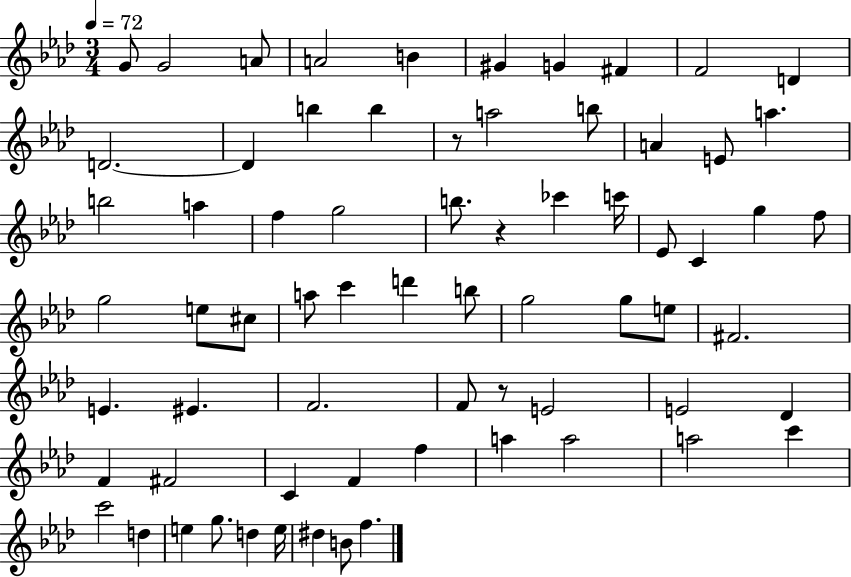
G4/e G4/h A4/e A4/h B4/q G#4/q G4/q F#4/q F4/h D4/q D4/h. D4/q B5/q B5/q R/e A5/h B5/e A4/q E4/e A5/q. B5/h A5/q F5/q G5/h B5/e. R/q Cb6/q C6/s Eb4/e C4/q G5/q F5/e G5/h E5/e C#5/e A5/e C6/q D6/q B5/e G5/h G5/e E5/e F#4/h. E4/q. E#4/q. F4/h. F4/e R/e E4/h E4/h Db4/q F4/q F#4/h C4/q F4/q F5/q A5/q A5/h A5/h C6/q C6/h D5/q E5/q G5/e. D5/q E5/s D#5/q B4/e F5/q.